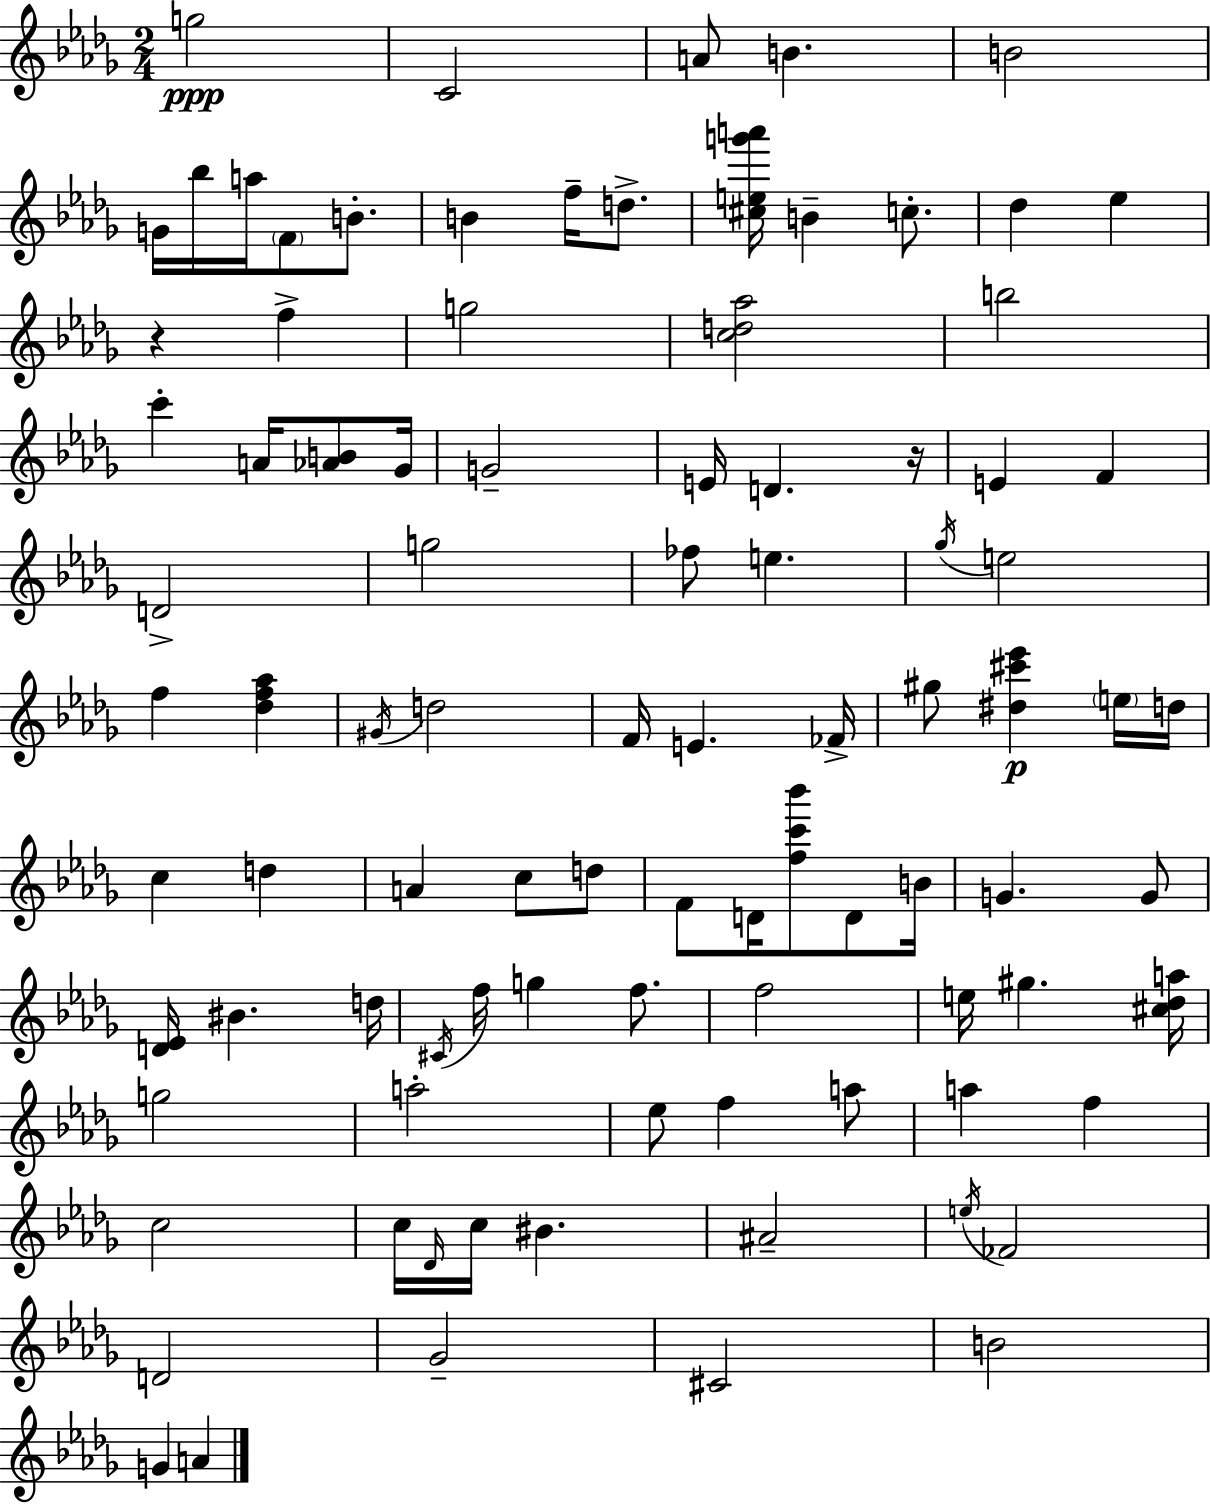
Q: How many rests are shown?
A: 2